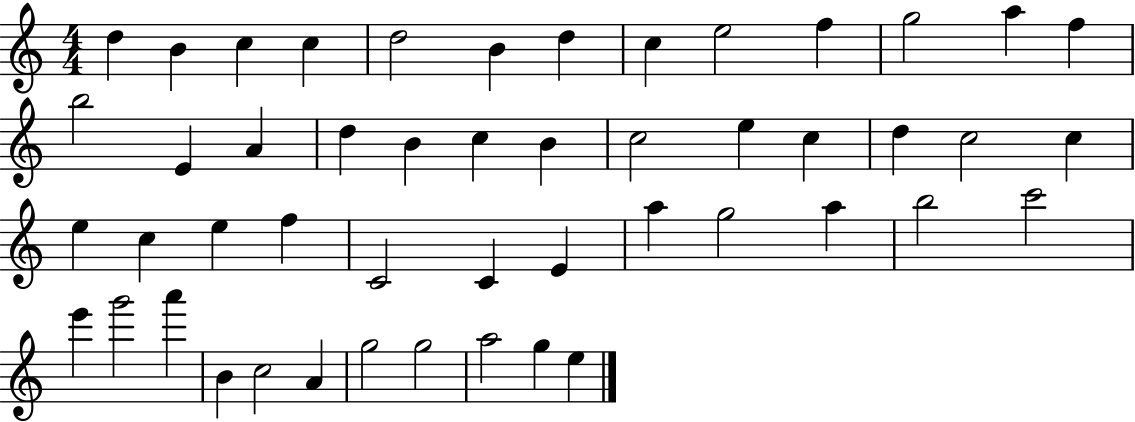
X:1
T:
M:4/4
L:1/8
K:C
d2 B2 c2 c2 | d4 B2 d2 | c2 e4 f2 | g4 a2 f2 |
b4 E2 A2 | d2 B2 c2 B2 | c4 e2 c2 | d2 c4 c2 |
e2 c2 e2 f2 | C4 C2 E2 | a2 g4 a2 | b4 c'4 |
e'2 g'4 a'2 | B2 c4 A2 | g4 g4 | a4 g2 e2 |]